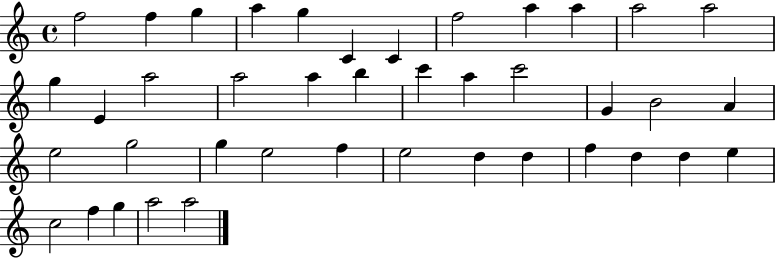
X:1
T:
M:C
L:1/8
K:C
f4 f2 g2 | a2 g2 C2 C2 | f4 a2 a2 | a4 a4 |
g2 E2 a4 | a4 a2 b2 | c'2 a2 c'4 | G2 B4 A2 |
e4 g4 | g2 e4 f2 | e4 d2 d2 | f2 d2 d2 e2 |
c4 f2 g2 | a4 a4 |]